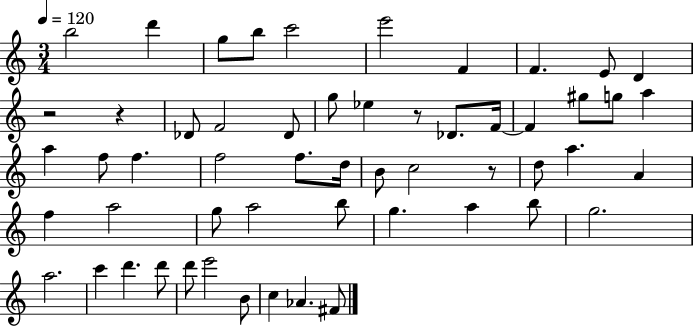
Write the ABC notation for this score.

X:1
T:
M:3/4
L:1/8
Q:1/4=120
K:C
b4 d'2 | g b c'4 | e'4 F2 | F3 E D2 |
z4 z2 | _D F4 _D | g _e2 z _D3/2 F/2- | F2 ^g =g a2 |
a2 f f3 | f4 f3/2 d/2 | B c4 z | d a3 A2 |
f2 a4 | g a4 b | g3 a2 b | g6 |
a6 | c'2 d'3 d' | d' e'4 B | c2 _A3 ^F |]